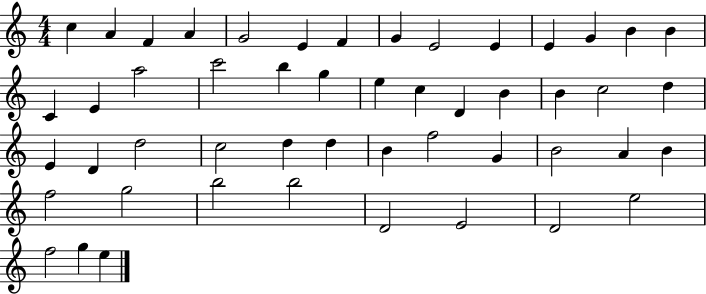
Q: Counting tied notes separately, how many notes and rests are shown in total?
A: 50